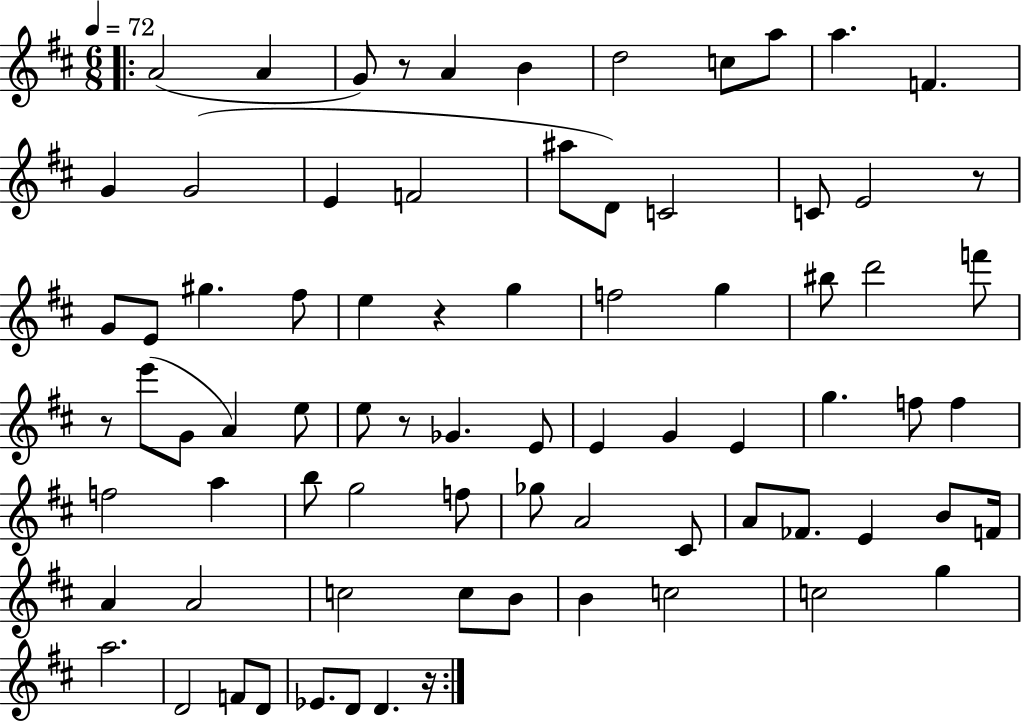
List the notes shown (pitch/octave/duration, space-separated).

A4/h A4/q G4/e R/e A4/q B4/q D5/h C5/e A5/e A5/q. F4/q. G4/q G4/h E4/q F4/h A#5/e D4/e C4/h C4/e E4/h R/e G4/e E4/e G#5/q. F#5/e E5/q R/q G5/q F5/h G5/q B#5/e D6/h F6/e R/e E6/e G4/e A4/q E5/e E5/e R/e Gb4/q. E4/e E4/q G4/q E4/q G5/q. F5/e F5/q F5/h A5/q B5/e G5/h F5/e Gb5/e A4/h C#4/e A4/e Fb4/e. E4/q B4/e F4/s A4/q A4/h C5/h C5/e B4/e B4/q C5/h C5/h G5/q A5/h. D4/h F4/e D4/e Eb4/e. D4/e D4/q. R/s